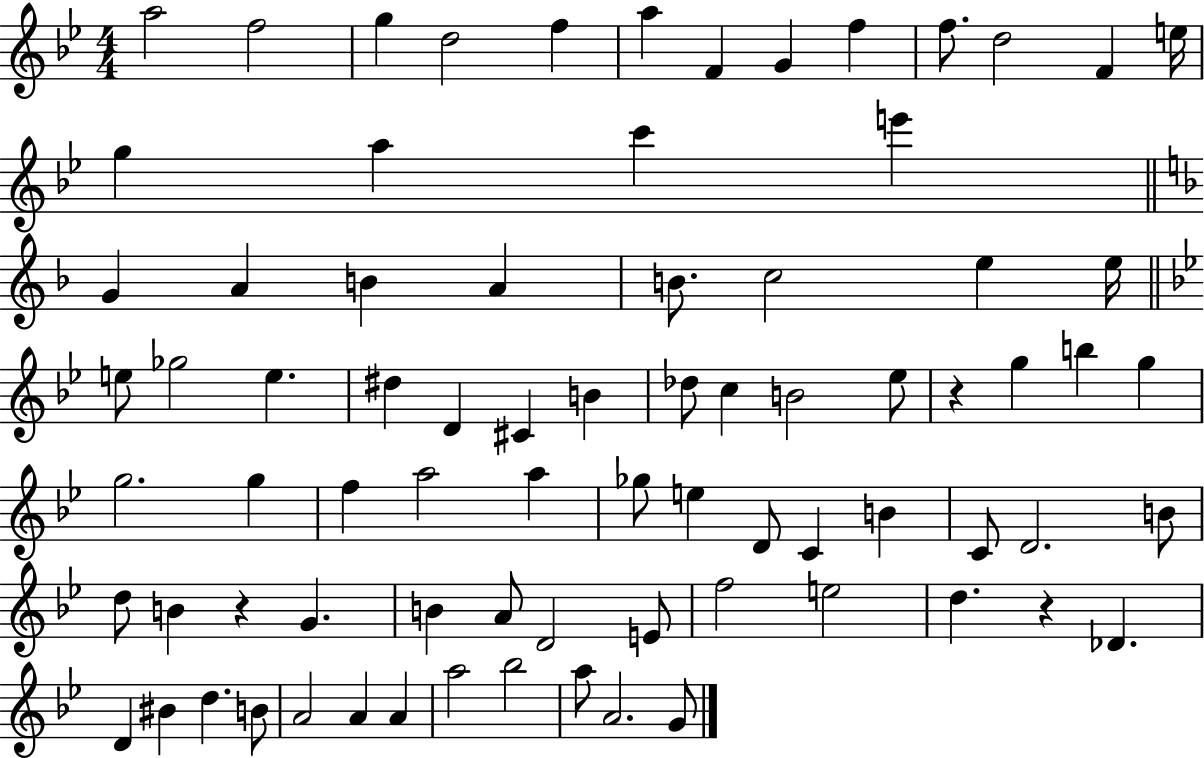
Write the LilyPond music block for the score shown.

{
  \clef treble
  \numericTimeSignature
  \time 4/4
  \key bes \major
  a''2 f''2 | g''4 d''2 f''4 | a''4 f'4 g'4 f''4 | f''8. d''2 f'4 e''16 | \break g''4 a''4 c'''4 e'''4 | \bar "||" \break \key d \minor g'4 a'4 b'4 a'4 | b'8. c''2 e''4 e''16 | \bar "||" \break \key bes \major e''8 ges''2 e''4. | dis''4 d'4 cis'4 b'4 | des''8 c''4 b'2 ees''8 | r4 g''4 b''4 g''4 | \break g''2. g''4 | f''4 a''2 a''4 | ges''8 e''4 d'8 c'4 b'4 | c'8 d'2. b'8 | \break d''8 b'4 r4 g'4. | b'4 a'8 d'2 e'8 | f''2 e''2 | d''4. r4 des'4. | \break d'4 bis'4 d''4. b'8 | a'2 a'4 a'4 | a''2 bes''2 | a''8 a'2. g'8 | \break \bar "|."
}